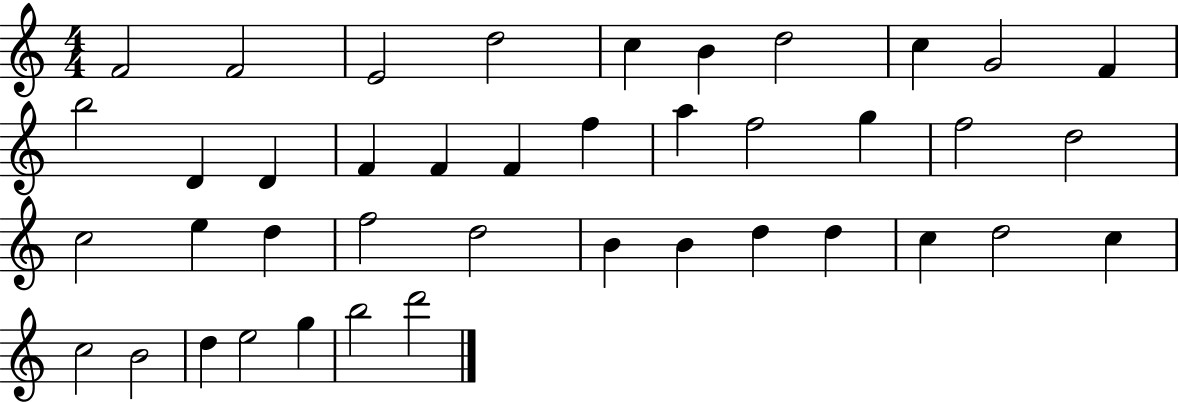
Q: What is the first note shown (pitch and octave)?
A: F4